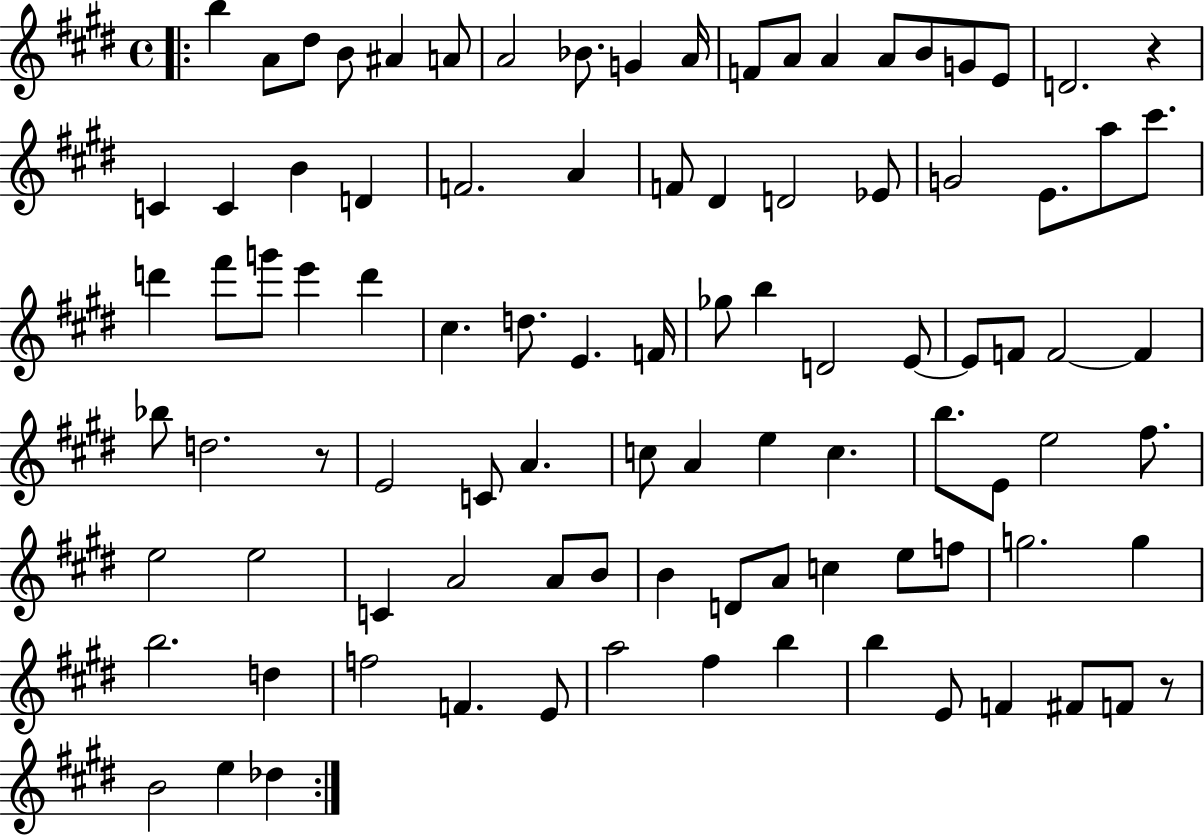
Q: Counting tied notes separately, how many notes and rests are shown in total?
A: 95